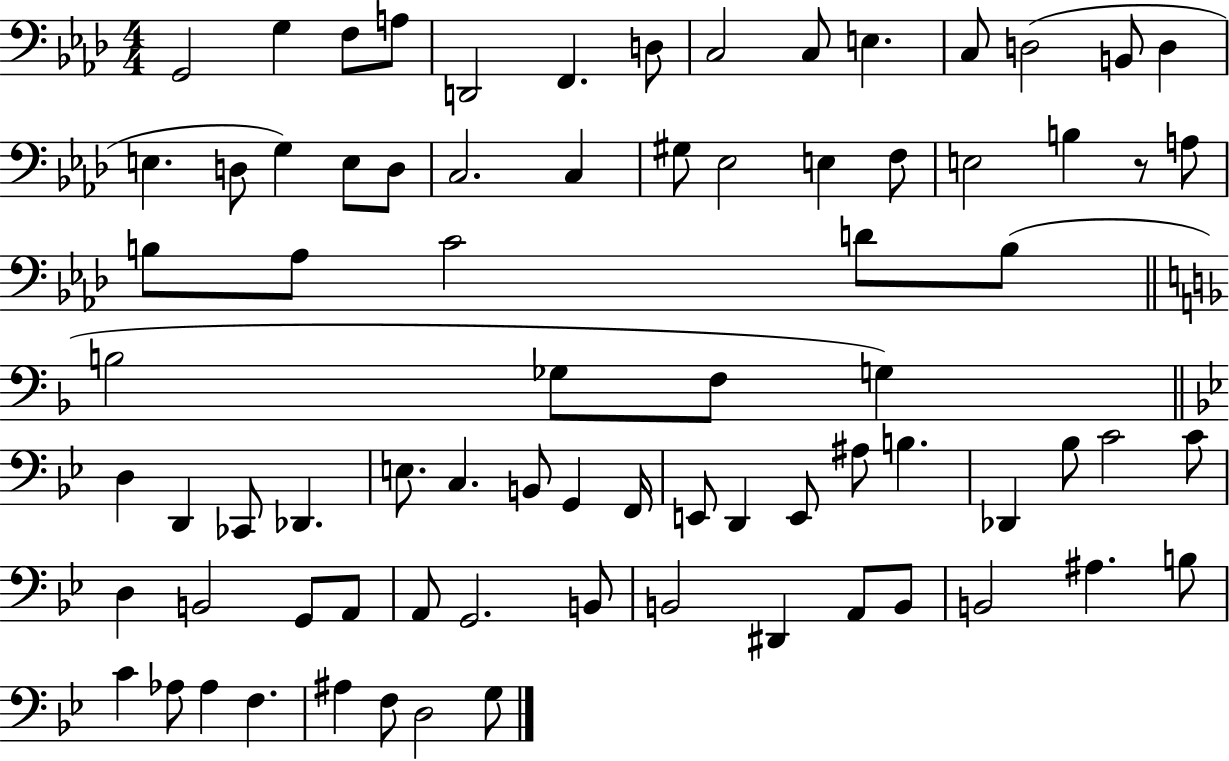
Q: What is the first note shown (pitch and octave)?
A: G2